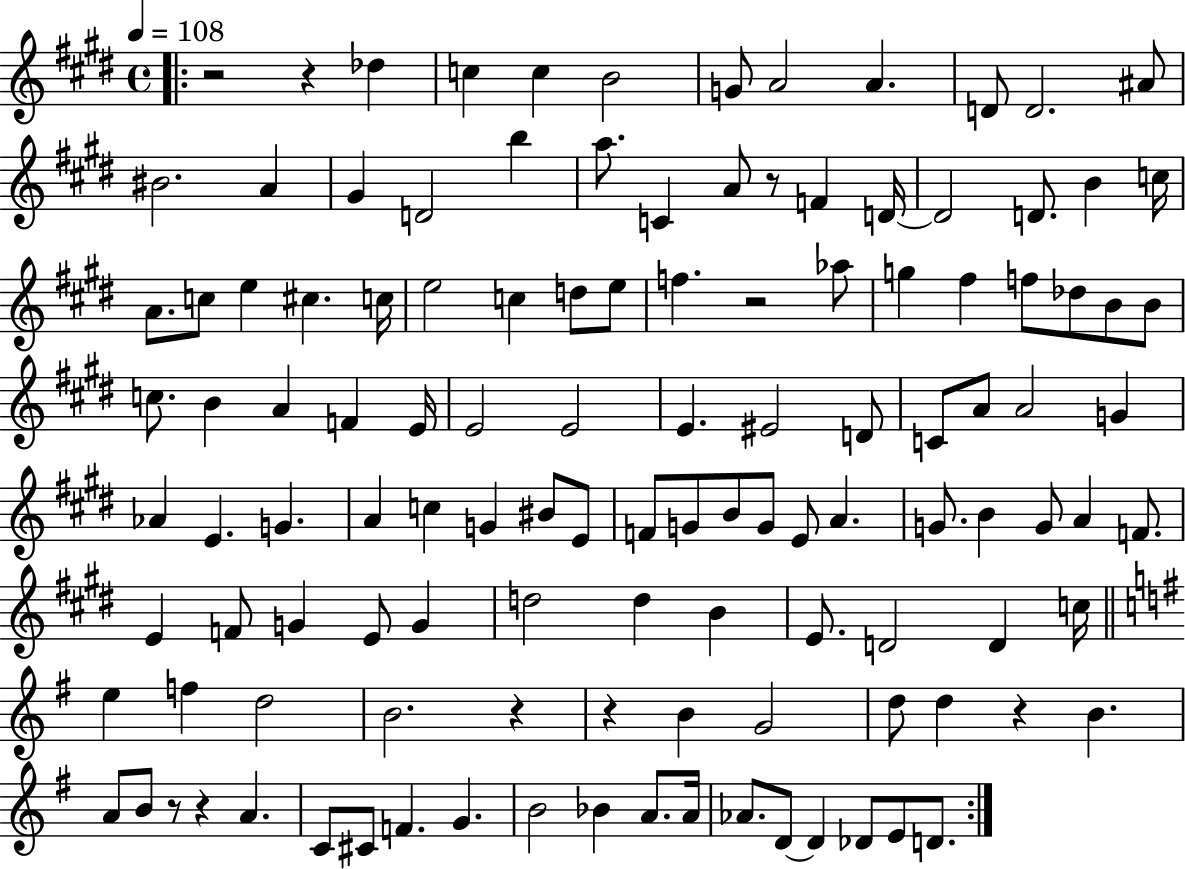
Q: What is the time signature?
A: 4/4